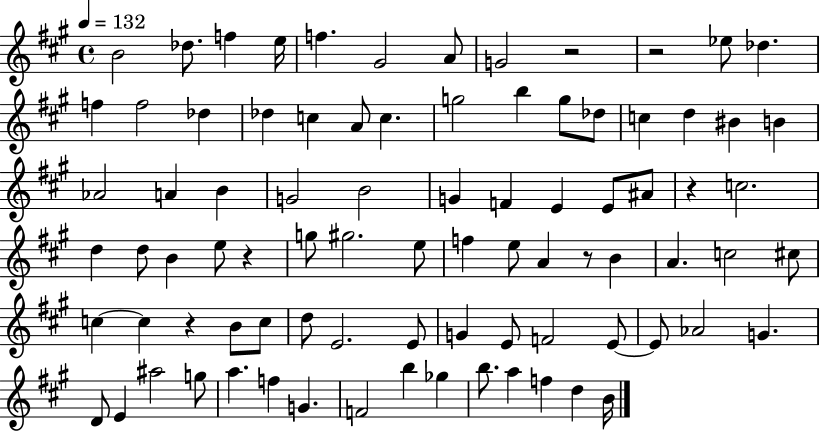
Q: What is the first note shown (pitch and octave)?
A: B4